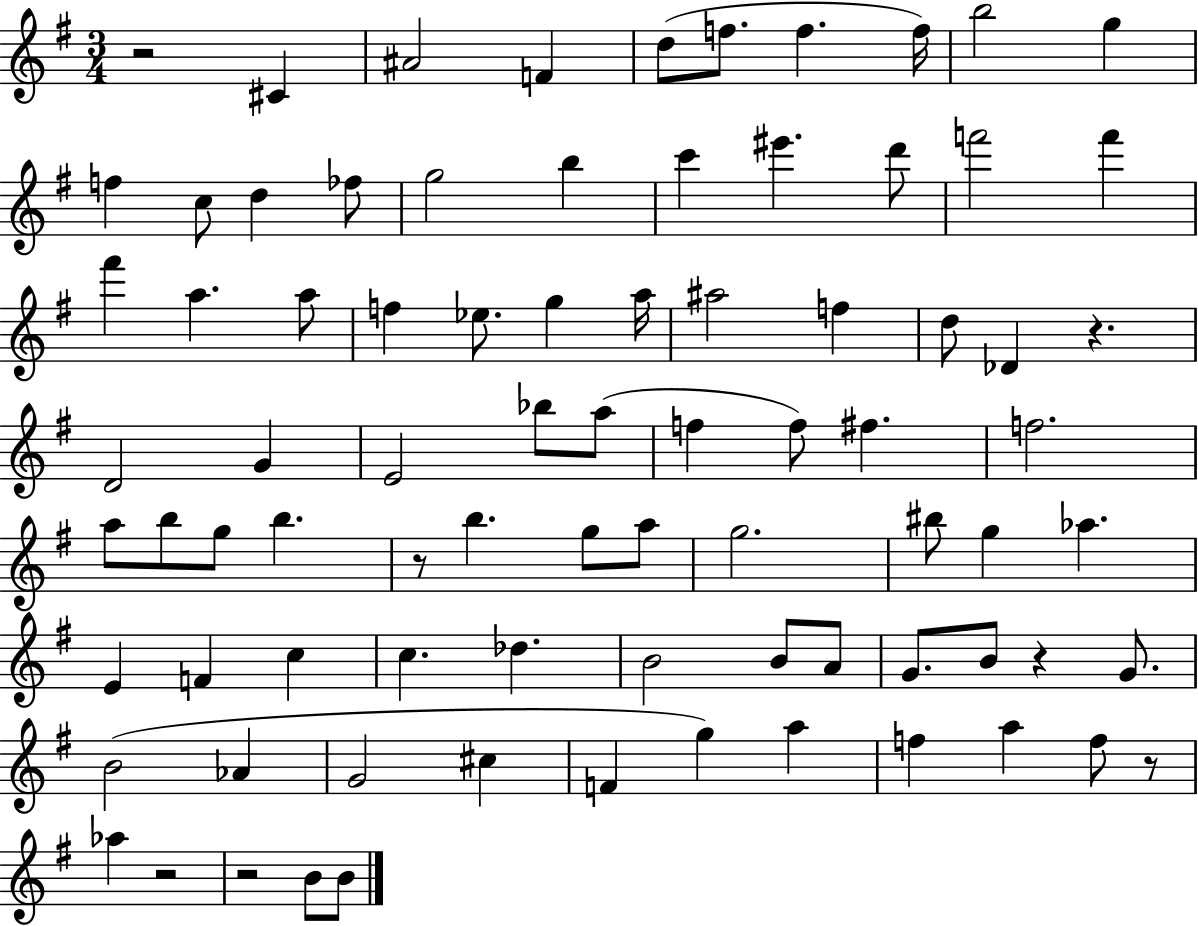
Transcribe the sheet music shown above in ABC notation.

X:1
T:
M:3/4
L:1/8
K:G
z4 ^C2 | ^A4 =F2 | (d =f3/2 =f3 =f/2) | b4 g2 |
=f2 c d2 _f | g4 b2 | c'2 ^e'3 d' | =f'4 =f'2 |
f'2 a3 a | =f2 _e3/2 g2 a/2 | ^a4 =f2 | d _D2 z3 |
D4 G2 | E4 _b (a | =f2 =f) ^f3 | =f6 |
a b g b3 | z b3 g a | g6 | ^b g2 _a3 |
E2 =F2 c2 | c3 _d3 | B4 B A | G3/2 B z2 G3/2 |
(B4 _A2 | G4 ^c2 | =F2 g2) a2 | =f2 a2 =f z |
_a2 z4 | z4 B B |]